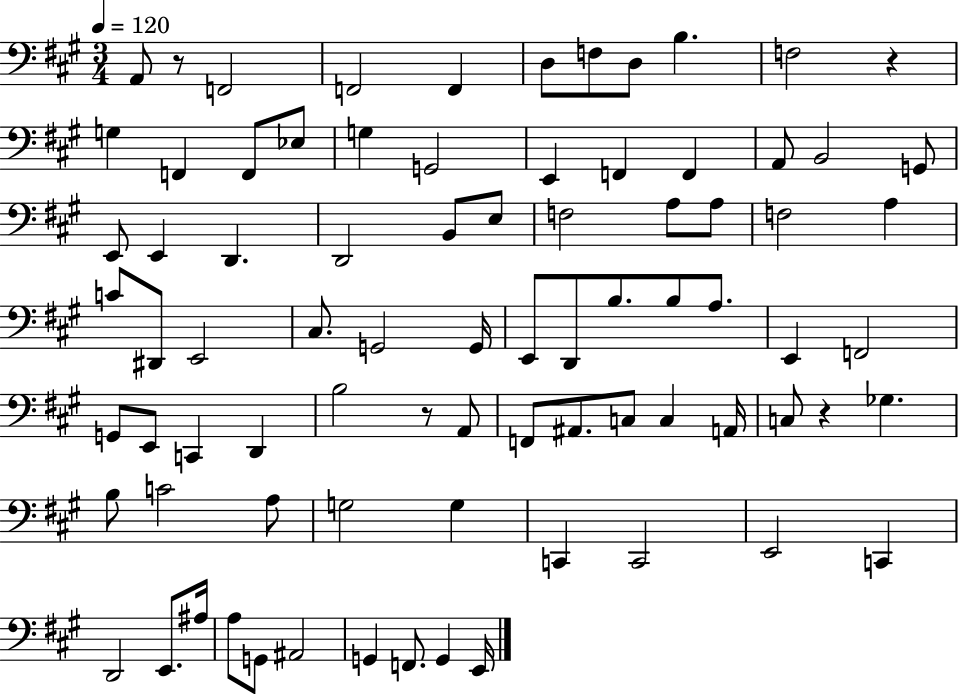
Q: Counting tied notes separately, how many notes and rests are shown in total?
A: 81